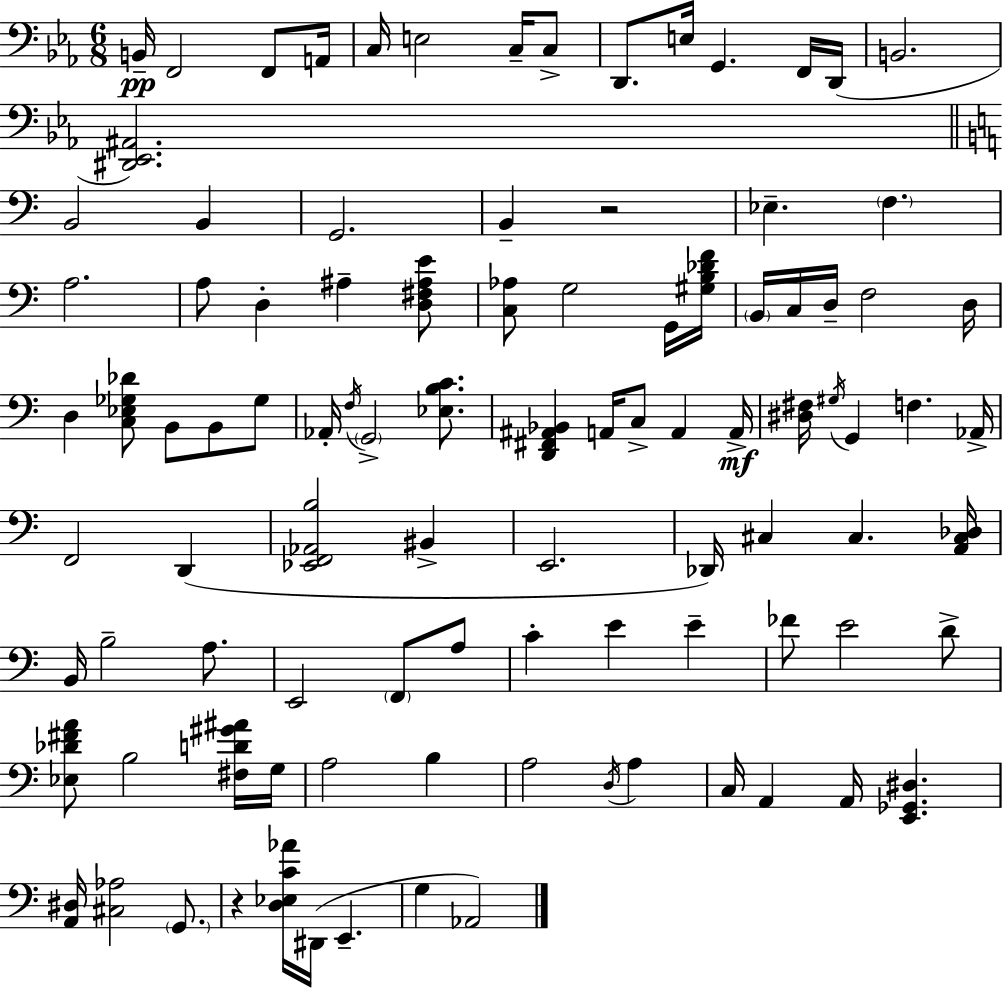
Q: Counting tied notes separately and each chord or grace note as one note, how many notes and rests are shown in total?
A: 98